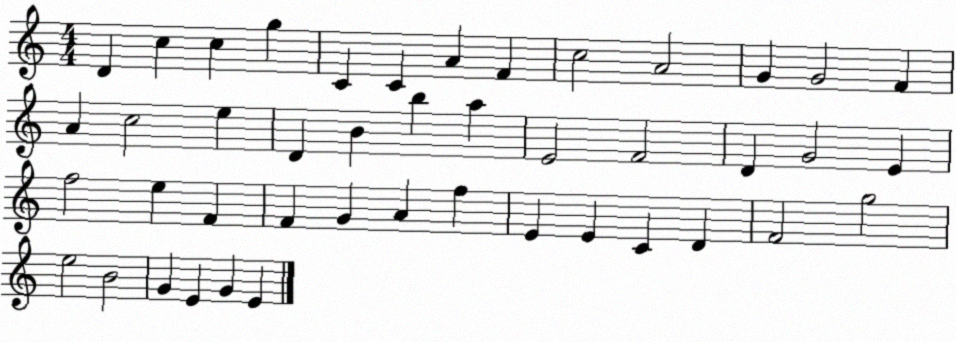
X:1
T:
M:4/4
L:1/8
K:C
D2 c2 c2 g2 | C2 C2 A2 F2 | c4 A4 | G2 G4 F2 |
A2 c4 e2 | D2 B2 b2 a2 | E4 F4 | D2 G4 E2 |
f4 e2 F2 | F2 G2 A2 f2 | E2 E2 C2 D2 | F4 g4 |
e4 B4 | G2 E2 G2 E2 |]